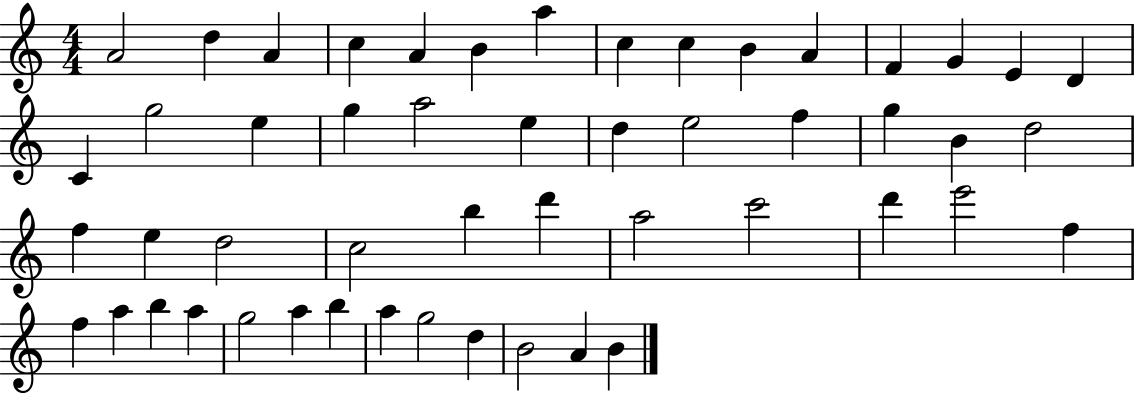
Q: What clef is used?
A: treble